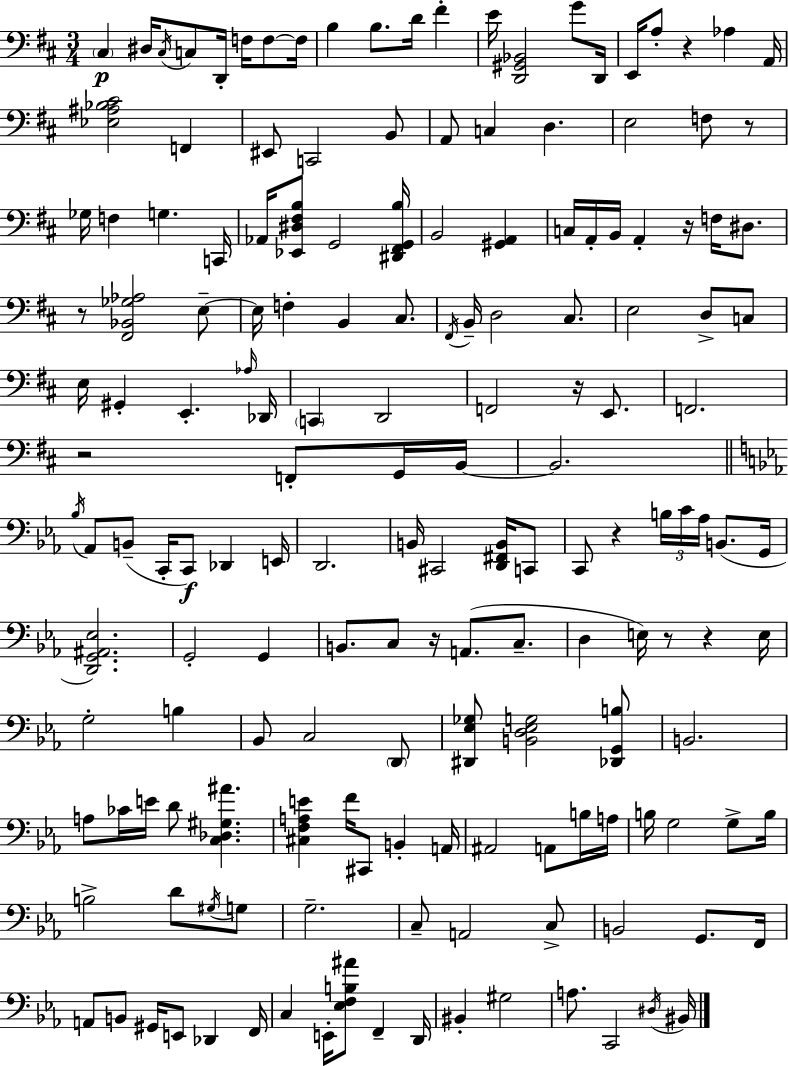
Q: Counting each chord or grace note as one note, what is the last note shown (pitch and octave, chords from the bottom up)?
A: B#2